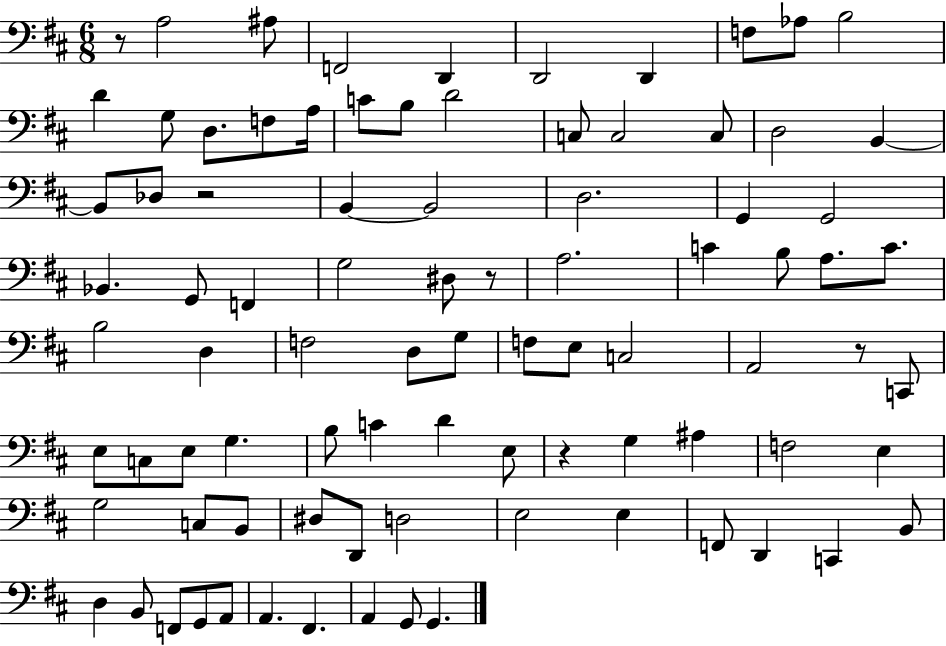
R/e A3/h A#3/e F2/h D2/q D2/h D2/q F3/e Ab3/e B3/h D4/q G3/e D3/e. F3/e A3/s C4/e B3/e D4/h C3/e C3/h C3/e D3/h B2/q B2/e Db3/e R/h B2/q B2/h D3/h. G2/q G2/h Bb2/q. G2/e F2/q G3/h D#3/e R/e A3/h. C4/q B3/e A3/e. C4/e. B3/h D3/q F3/h D3/e G3/e F3/e E3/e C3/h A2/h R/e C2/e E3/e C3/e E3/e G3/q. B3/e C4/q D4/q E3/e R/q G3/q A#3/q F3/h E3/q G3/h C3/e B2/e D#3/e D2/e D3/h E3/h E3/q F2/e D2/q C2/q B2/e D3/q B2/e F2/e G2/e A2/e A2/q. F#2/q. A2/q G2/e G2/q.